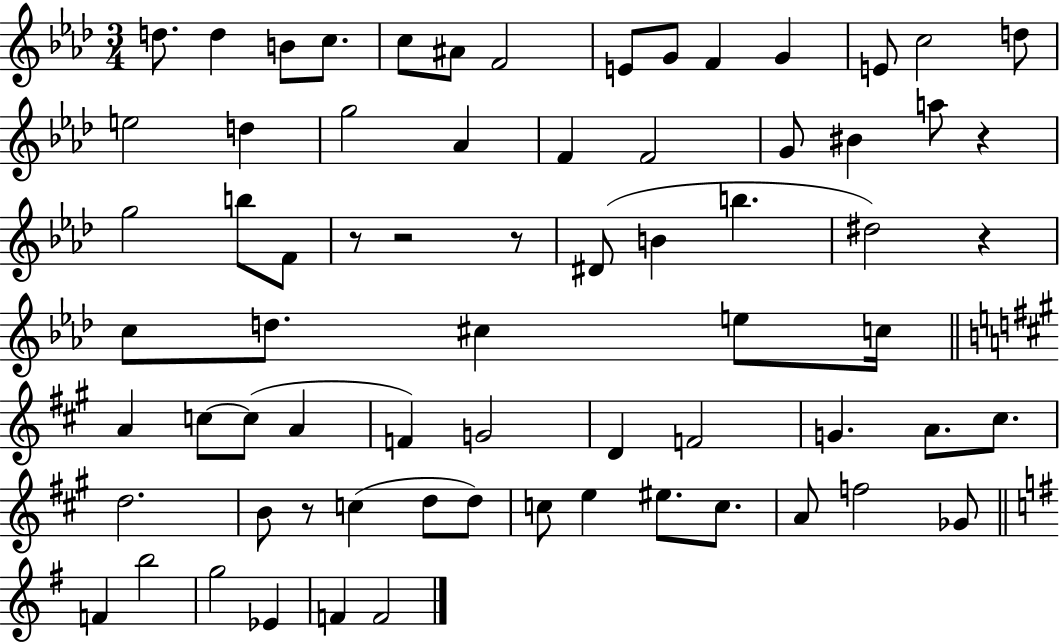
X:1
T:
M:3/4
L:1/8
K:Ab
=d3/2 =d2 =B c3/2 | c ^A F4 | =E G F2 G2 | =E c4 =d |
=e4 =d2 | g4 A2 | F2 F4 | G ^B2 =a z2 |
g4 =b F | z z4 z | (^D =B2 =b3 | ^d4) z2 |
c =d3/2 ^c2 =e =c/2 ||
K:A
A2 =c- (=c A2 | =F2) =G4 | D2 =F4 | =G3 A3/2 c3/2 |
d6 | B z (=c2 d d) | =c e2 ^e3/2 =c3/2 | A =f4 _G ||
K:G
=F2 b4 | g4 _E2 | =F2 =F4 |]